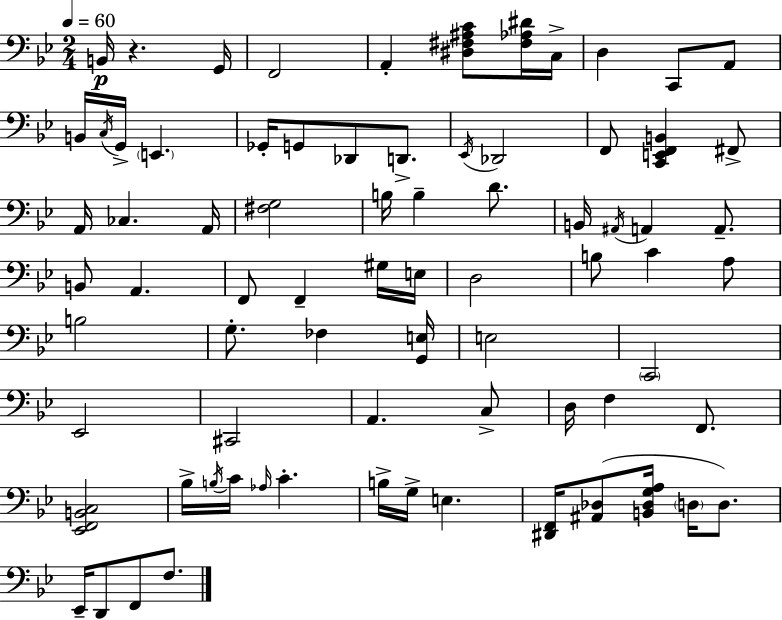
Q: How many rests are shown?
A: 1